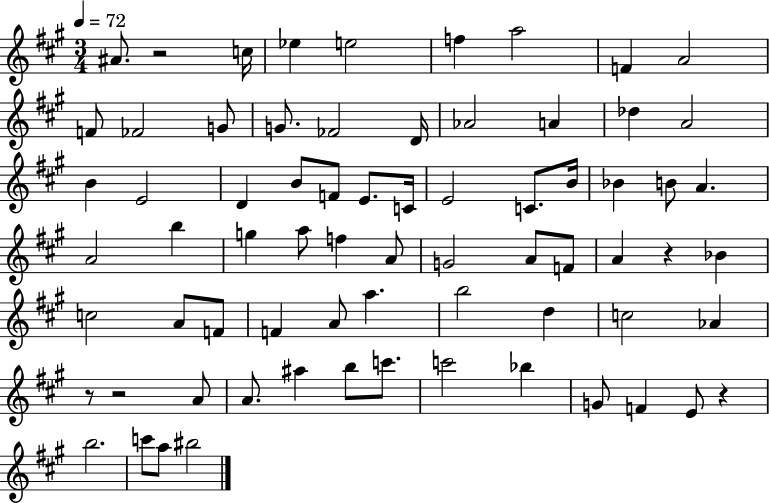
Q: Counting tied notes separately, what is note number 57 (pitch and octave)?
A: C6